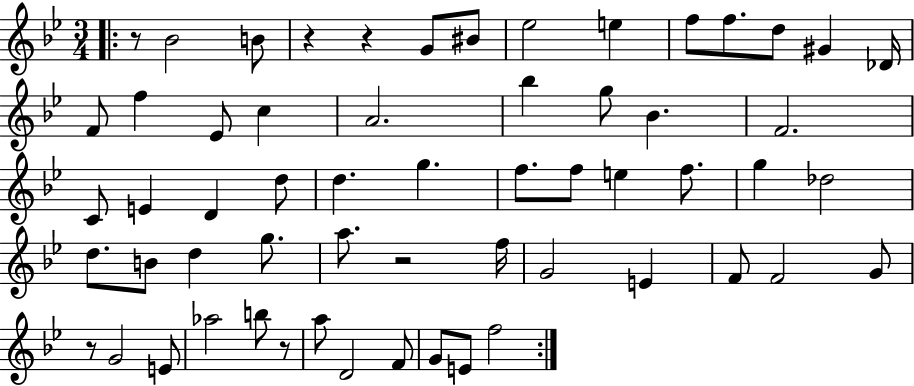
X:1
T:
M:3/4
L:1/8
K:Bb
|: z B4 =B | z2 z2 G ^B | e4 =e2 | f f3/2 d ^G2 _D/2 |
F f2 E c2 | A6 | b2 g B3 | F6 |
C =E2 D2 d | d3 g3 | f3/2 f =e2 f3/2 | g2 _d4 |
d3/2 =B d2 g3/2 | a3/2 z4 f/2 | G4 =E2 | F F4 G |
z G4 =E | _a4 =b z | a D4 F | G =E f4 :|